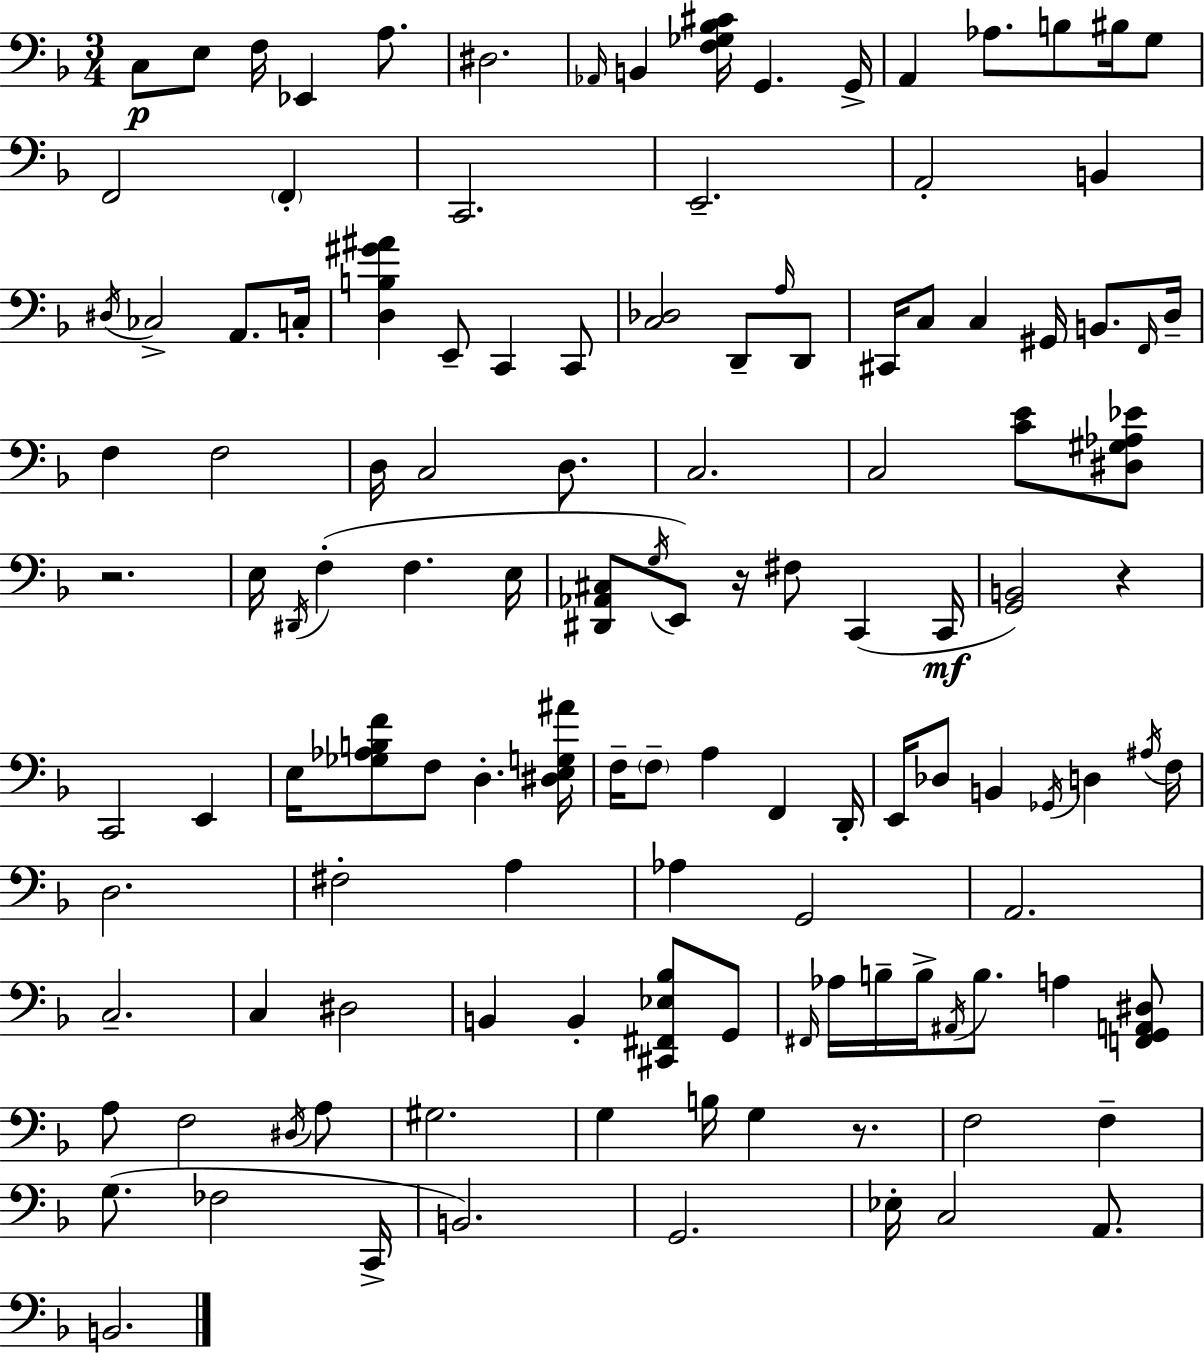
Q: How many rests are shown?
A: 4